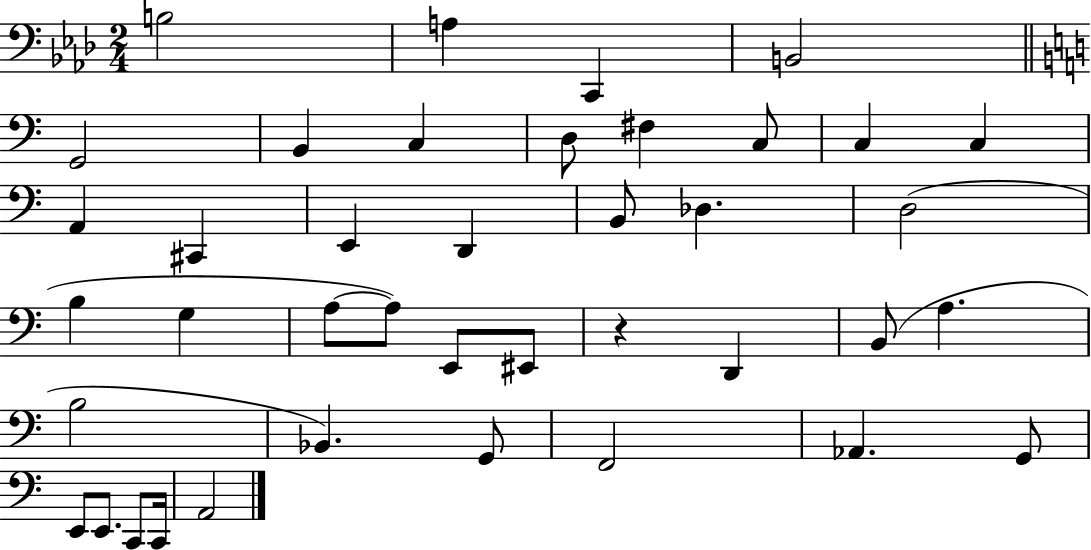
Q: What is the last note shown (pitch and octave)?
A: A2